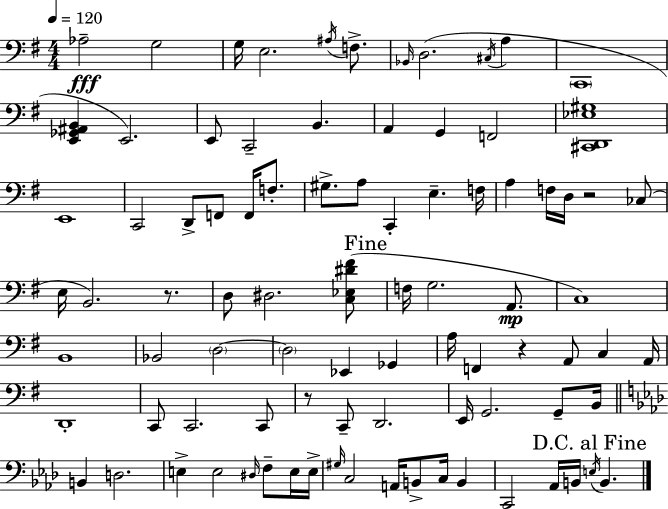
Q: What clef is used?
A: bass